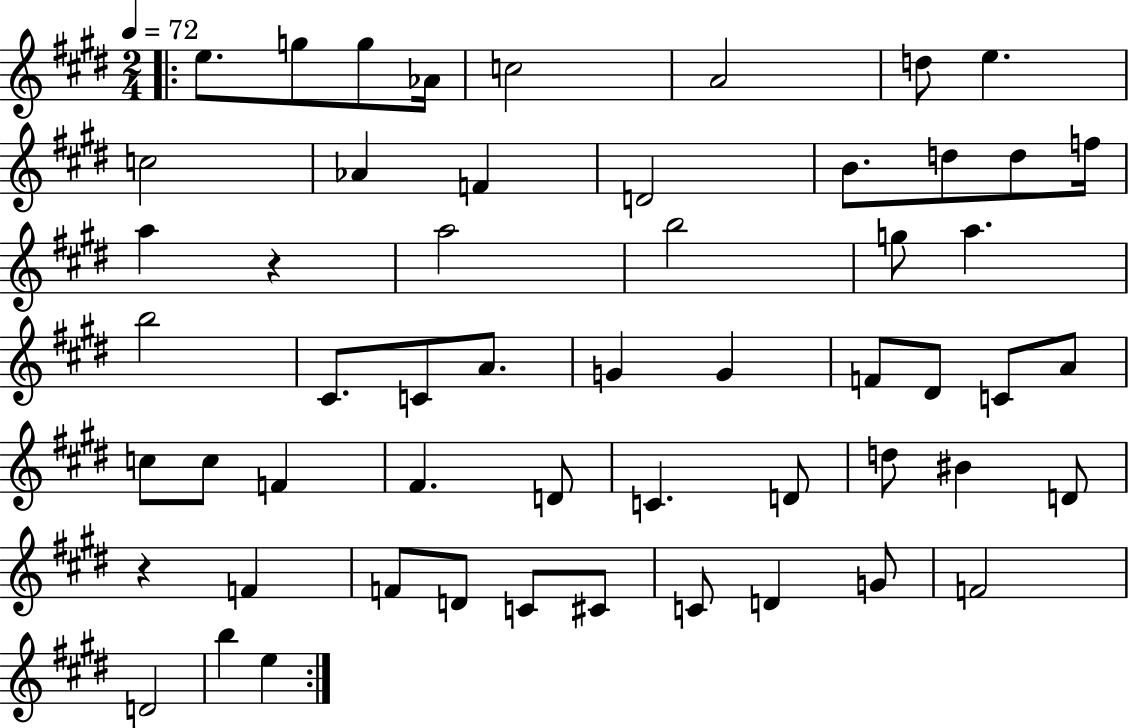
X:1
T:
M:2/4
L:1/8
Q:1/4=72
K:E
|: e3/2 =g =g _A/2 | =c4 | A4 | =d e3 |
=c4 | _A2 =F2 | =D4 | B3/2 =d =d =f/2 |
a2 z2 | a4 | b4 | =g a3 |
b4 | C3/2 =C A3/2 | =G2 =G2 | =F D =C A |
=c =c =F2 | F3 =D | =C3 =D | =d ^B2 =D |
z2 =F2 | =F =D =C ^C | =C =D2 =G | =F4 |
=D4 | b2 e2 :|